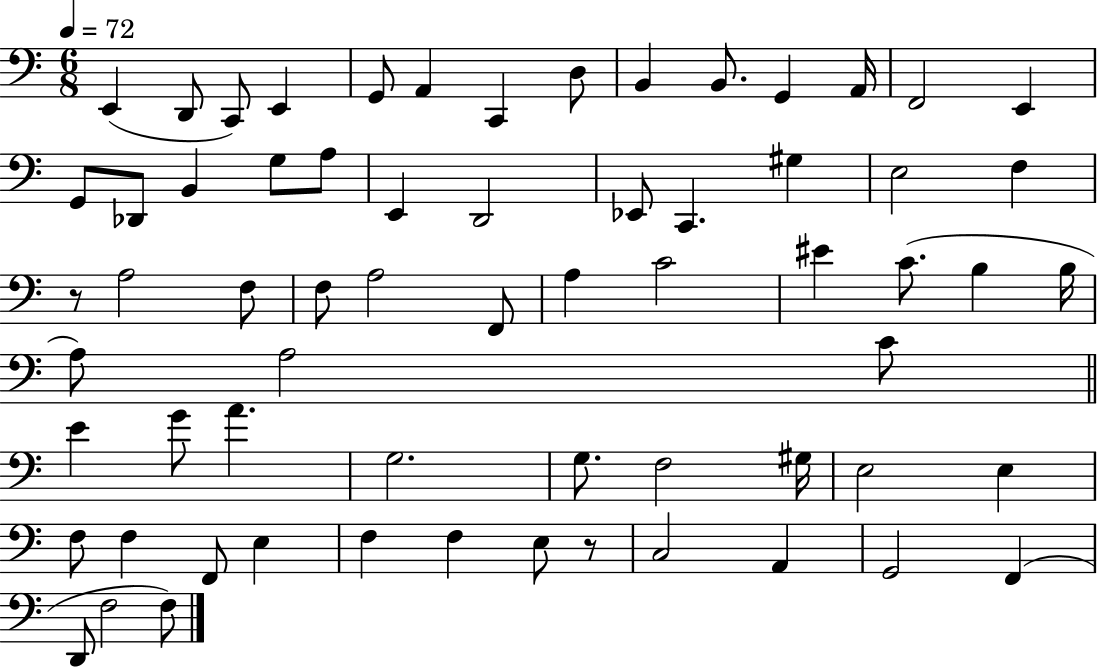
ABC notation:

X:1
T:
M:6/8
L:1/8
Q:1/4=72
K:C clef=bass
(E,,2 D,, C,,) E,,2 | G,, A,,2 C,,2 D, | B,,2 B,,3/2 G,,2 A,,/2 | F,,4 E,,2 |
G,, _D,, B,,2 G, A, | E,,2 D,,4 | _E,, C,,3 ^G,2 | E,4 F,2 |
z A,4 F, | F, A,4 F,, | A,2 C4 | ^E2 (C3/2 B,2 B,/2 |
A,) A,4 C ||
K:C clef=bass
E2 G A3 | G,6 | G,3/2 F,4 ^G,/2 | E,4 E,2 |
F, F,2 F,, E,2 | F,2 F,2 E, z | C,4 A,,2 | G,,4 (F,,2 |
D,, F,4 F,) |]